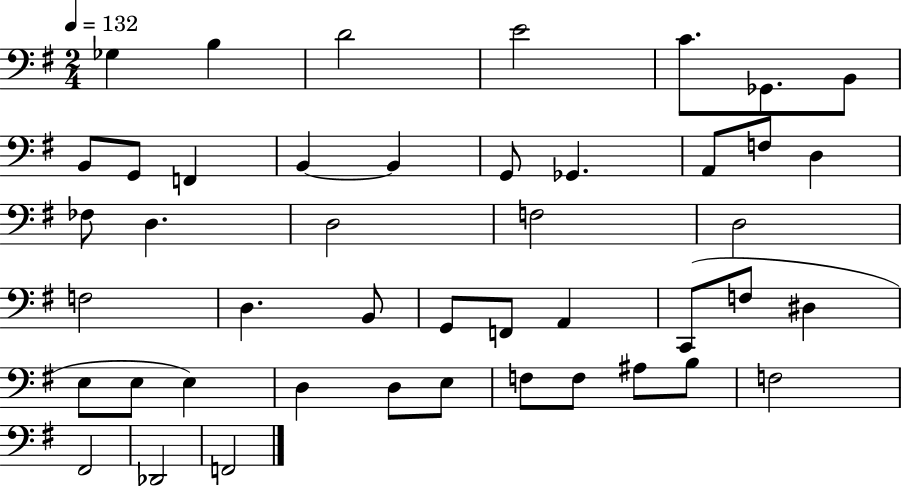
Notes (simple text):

Gb3/q B3/q D4/h E4/h C4/e. Gb2/e. B2/e B2/e G2/e F2/q B2/q B2/q G2/e Gb2/q. A2/e F3/e D3/q Fb3/e D3/q. D3/h F3/h D3/h F3/h D3/q. B2/e G2/e F2/e A2/q C2/e F3/e D#3/q E3/e E3/e E3/q D3/q D3/e E3/e F3/e F3/e A#3/e B3/e F3/h F#2/h Db2/h F2/h